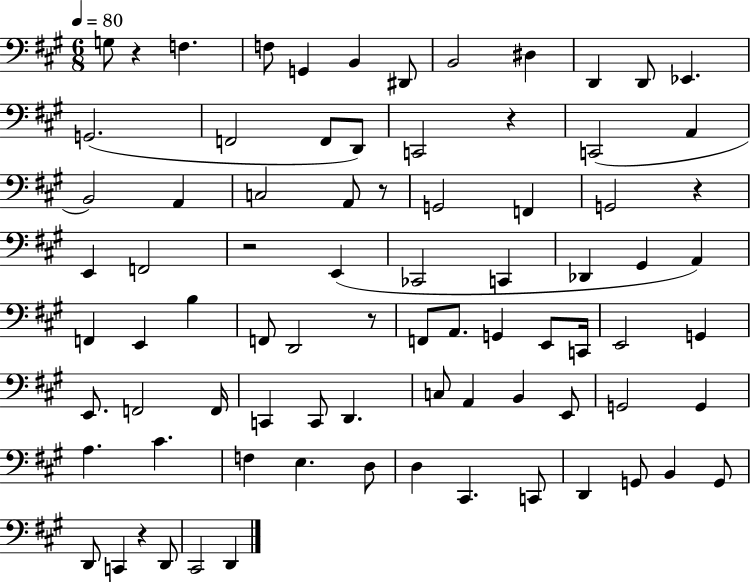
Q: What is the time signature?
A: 6/8